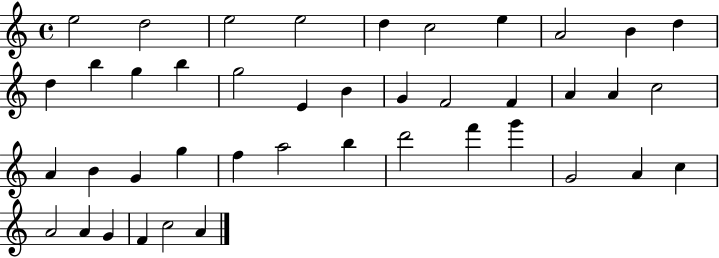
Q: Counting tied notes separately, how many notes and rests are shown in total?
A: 42